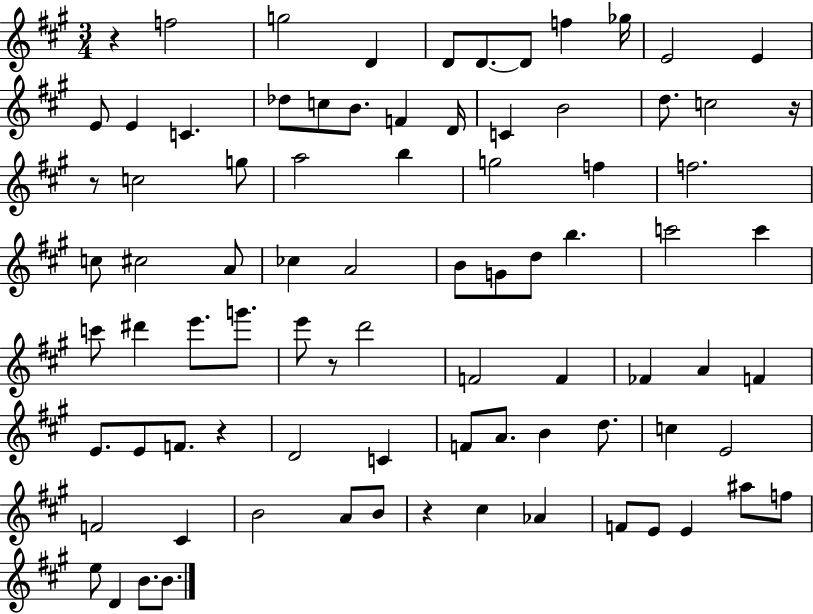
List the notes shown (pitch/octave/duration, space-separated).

R/q F5/h G5/h D4/q D4/e D4/e. D4/e F5/q Gb5/s E4/h E4/q E4/e E4/q C4/q. Db5/e C5/e B4/e. F4/q D4/s C4/q B4/h D5/e. C5/h R/s R/e C5/h G5/e A5/h B5/q G5/h F5/q F5/h. C5/e C#5/h A4/e Cb5/q A4/h B4/e G4/e D5/e B5/q. C6/h C6/q C6/e D#6/q E6/e. G6/e. E6/e R/e D6/h F4/h F4/q Fb4/q A4/q F4/q E4/e. E4/e F4/e. R/q D4/h C4/q F4/e A4/e. B4/q D5/e. C5/q E4/h F4/h C#4/q B4/h A4/e B4/e R/q C#5/q Ab4/q F4/e E4/e E4/q A#5/e F5/e E5/e D4/q B4/e. B4/e.